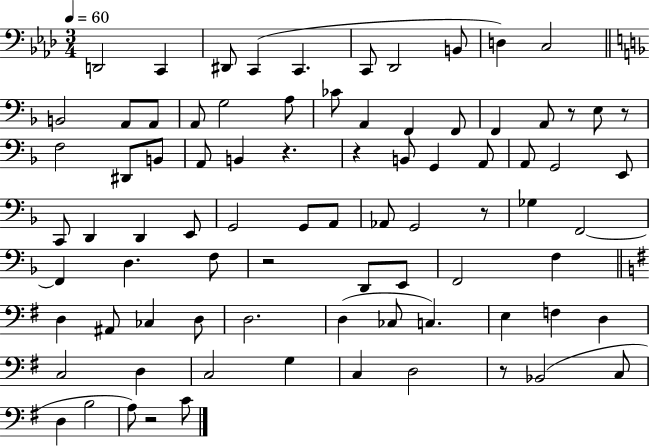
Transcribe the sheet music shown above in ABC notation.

X:1
T:
M:3/4
L:1/8
Q:1/4=60
K:Ab clef=bass
=D,,4 C,,2 | ^D,, (C,,2 C,,3 | C,, D,,4 =B,, | =D,2) C,4 ||
K:F clef=bass
=B,,4 A,, A,, | A,, G,4 A, | _C A,,2 F,,2 F,, | F,,2 A,, z E, z |
F,4 ^D,, =B,, | A,, =B,,2 z3 | z2 =B,, G,,2 A,, | A,, G,,4 E,, |
C,, D,,2 D,,2 E,, | G,,4 G,, A,, | _A,, G,,4 z | _G,2 F,,4- |
F,,2 D,3 F, | z4 D,, E,, | F,,4 F,2 ||
K:G clef=bass
D,2 ^A,, _C,2 D, | D,6 | (D,2 _C, =C,3) | E,2 =F,2 D,2 |
C,4 D,2 | C,4 G,2 | C,2 D,4 | z (_B,,4 C, |
D,2 B,4 | A,) z4 C |]